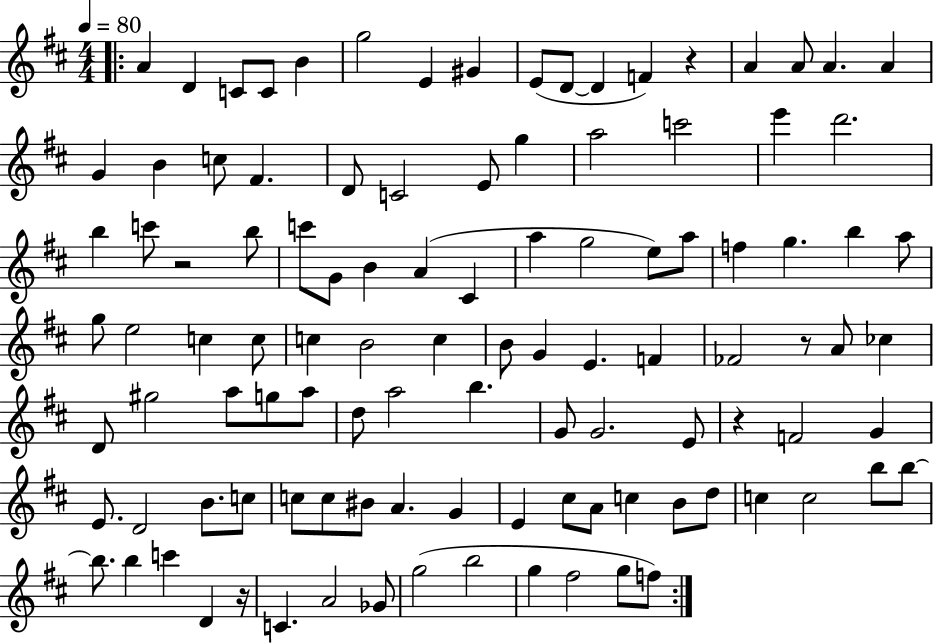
{
  \clef treble
  \numericTimeSignature
  \time 4/4
  \key d \major
  \tempo 4 = 80
  \repeat volta 2 { \bar ".|:" a'4 d'4 c'8 c'8 b'4 | g''2 e'4 gis'4 | e'8( d'8~ d'4 f'4) r4 | a'4 a'8 a'4. a'4 | \break g'4 b'4 c''8 fis'4. | d'8 c'2 e'8 g''4 | a''2 c'''2 | e'''4 d'''2. | \break b''4 c'''8 r2 b''8 | c'''8 g'8 b'4 a'4( cis'4 | a''4 g''2 e''8) a''8 | f''4 g''4. b''4 a''8 | \break g''8 e''2 c''4 c''8 | c''4 b'2 c''4 | b'8 g'4 e'4. f'4 | fes'2 r8 a'8 ces''4 | \break d'8 gis''2 a''8 g''8 a''8 | d''8 a''2 b''4. | g'8 g'2. e'8 | r4 f'2 g'4 | \break e'8. d'2 b'8. c''8 | c''8 c''8 bis'8 a'4. g'4 | e'4 cis''8 a'8 c''4 b'8 d''8 | c''4 c''2 b''8 b''8~ | \break b''8. b''4 c'''4 d'4 r16 | c'4. a'2 ges'8 | g''2( b''2 | g''4 fis''2 g''8 f''8) | \break }
}